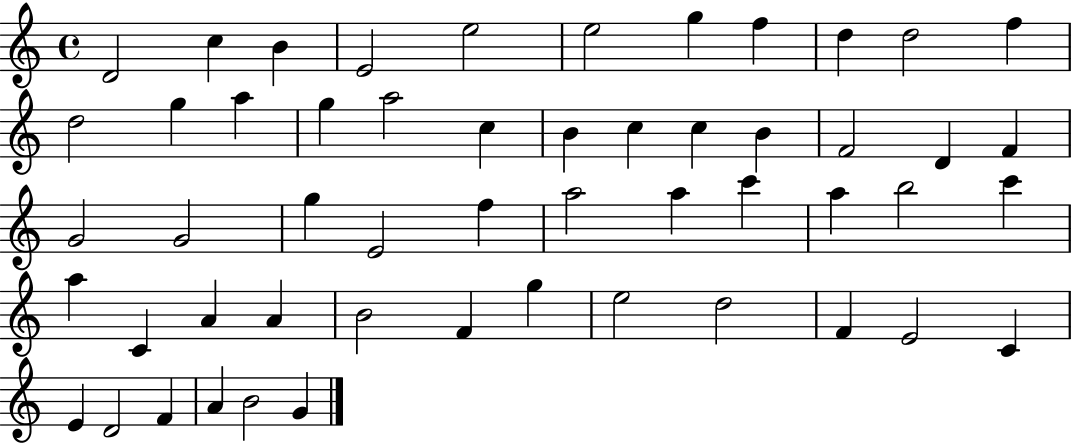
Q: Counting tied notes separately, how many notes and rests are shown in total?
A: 53